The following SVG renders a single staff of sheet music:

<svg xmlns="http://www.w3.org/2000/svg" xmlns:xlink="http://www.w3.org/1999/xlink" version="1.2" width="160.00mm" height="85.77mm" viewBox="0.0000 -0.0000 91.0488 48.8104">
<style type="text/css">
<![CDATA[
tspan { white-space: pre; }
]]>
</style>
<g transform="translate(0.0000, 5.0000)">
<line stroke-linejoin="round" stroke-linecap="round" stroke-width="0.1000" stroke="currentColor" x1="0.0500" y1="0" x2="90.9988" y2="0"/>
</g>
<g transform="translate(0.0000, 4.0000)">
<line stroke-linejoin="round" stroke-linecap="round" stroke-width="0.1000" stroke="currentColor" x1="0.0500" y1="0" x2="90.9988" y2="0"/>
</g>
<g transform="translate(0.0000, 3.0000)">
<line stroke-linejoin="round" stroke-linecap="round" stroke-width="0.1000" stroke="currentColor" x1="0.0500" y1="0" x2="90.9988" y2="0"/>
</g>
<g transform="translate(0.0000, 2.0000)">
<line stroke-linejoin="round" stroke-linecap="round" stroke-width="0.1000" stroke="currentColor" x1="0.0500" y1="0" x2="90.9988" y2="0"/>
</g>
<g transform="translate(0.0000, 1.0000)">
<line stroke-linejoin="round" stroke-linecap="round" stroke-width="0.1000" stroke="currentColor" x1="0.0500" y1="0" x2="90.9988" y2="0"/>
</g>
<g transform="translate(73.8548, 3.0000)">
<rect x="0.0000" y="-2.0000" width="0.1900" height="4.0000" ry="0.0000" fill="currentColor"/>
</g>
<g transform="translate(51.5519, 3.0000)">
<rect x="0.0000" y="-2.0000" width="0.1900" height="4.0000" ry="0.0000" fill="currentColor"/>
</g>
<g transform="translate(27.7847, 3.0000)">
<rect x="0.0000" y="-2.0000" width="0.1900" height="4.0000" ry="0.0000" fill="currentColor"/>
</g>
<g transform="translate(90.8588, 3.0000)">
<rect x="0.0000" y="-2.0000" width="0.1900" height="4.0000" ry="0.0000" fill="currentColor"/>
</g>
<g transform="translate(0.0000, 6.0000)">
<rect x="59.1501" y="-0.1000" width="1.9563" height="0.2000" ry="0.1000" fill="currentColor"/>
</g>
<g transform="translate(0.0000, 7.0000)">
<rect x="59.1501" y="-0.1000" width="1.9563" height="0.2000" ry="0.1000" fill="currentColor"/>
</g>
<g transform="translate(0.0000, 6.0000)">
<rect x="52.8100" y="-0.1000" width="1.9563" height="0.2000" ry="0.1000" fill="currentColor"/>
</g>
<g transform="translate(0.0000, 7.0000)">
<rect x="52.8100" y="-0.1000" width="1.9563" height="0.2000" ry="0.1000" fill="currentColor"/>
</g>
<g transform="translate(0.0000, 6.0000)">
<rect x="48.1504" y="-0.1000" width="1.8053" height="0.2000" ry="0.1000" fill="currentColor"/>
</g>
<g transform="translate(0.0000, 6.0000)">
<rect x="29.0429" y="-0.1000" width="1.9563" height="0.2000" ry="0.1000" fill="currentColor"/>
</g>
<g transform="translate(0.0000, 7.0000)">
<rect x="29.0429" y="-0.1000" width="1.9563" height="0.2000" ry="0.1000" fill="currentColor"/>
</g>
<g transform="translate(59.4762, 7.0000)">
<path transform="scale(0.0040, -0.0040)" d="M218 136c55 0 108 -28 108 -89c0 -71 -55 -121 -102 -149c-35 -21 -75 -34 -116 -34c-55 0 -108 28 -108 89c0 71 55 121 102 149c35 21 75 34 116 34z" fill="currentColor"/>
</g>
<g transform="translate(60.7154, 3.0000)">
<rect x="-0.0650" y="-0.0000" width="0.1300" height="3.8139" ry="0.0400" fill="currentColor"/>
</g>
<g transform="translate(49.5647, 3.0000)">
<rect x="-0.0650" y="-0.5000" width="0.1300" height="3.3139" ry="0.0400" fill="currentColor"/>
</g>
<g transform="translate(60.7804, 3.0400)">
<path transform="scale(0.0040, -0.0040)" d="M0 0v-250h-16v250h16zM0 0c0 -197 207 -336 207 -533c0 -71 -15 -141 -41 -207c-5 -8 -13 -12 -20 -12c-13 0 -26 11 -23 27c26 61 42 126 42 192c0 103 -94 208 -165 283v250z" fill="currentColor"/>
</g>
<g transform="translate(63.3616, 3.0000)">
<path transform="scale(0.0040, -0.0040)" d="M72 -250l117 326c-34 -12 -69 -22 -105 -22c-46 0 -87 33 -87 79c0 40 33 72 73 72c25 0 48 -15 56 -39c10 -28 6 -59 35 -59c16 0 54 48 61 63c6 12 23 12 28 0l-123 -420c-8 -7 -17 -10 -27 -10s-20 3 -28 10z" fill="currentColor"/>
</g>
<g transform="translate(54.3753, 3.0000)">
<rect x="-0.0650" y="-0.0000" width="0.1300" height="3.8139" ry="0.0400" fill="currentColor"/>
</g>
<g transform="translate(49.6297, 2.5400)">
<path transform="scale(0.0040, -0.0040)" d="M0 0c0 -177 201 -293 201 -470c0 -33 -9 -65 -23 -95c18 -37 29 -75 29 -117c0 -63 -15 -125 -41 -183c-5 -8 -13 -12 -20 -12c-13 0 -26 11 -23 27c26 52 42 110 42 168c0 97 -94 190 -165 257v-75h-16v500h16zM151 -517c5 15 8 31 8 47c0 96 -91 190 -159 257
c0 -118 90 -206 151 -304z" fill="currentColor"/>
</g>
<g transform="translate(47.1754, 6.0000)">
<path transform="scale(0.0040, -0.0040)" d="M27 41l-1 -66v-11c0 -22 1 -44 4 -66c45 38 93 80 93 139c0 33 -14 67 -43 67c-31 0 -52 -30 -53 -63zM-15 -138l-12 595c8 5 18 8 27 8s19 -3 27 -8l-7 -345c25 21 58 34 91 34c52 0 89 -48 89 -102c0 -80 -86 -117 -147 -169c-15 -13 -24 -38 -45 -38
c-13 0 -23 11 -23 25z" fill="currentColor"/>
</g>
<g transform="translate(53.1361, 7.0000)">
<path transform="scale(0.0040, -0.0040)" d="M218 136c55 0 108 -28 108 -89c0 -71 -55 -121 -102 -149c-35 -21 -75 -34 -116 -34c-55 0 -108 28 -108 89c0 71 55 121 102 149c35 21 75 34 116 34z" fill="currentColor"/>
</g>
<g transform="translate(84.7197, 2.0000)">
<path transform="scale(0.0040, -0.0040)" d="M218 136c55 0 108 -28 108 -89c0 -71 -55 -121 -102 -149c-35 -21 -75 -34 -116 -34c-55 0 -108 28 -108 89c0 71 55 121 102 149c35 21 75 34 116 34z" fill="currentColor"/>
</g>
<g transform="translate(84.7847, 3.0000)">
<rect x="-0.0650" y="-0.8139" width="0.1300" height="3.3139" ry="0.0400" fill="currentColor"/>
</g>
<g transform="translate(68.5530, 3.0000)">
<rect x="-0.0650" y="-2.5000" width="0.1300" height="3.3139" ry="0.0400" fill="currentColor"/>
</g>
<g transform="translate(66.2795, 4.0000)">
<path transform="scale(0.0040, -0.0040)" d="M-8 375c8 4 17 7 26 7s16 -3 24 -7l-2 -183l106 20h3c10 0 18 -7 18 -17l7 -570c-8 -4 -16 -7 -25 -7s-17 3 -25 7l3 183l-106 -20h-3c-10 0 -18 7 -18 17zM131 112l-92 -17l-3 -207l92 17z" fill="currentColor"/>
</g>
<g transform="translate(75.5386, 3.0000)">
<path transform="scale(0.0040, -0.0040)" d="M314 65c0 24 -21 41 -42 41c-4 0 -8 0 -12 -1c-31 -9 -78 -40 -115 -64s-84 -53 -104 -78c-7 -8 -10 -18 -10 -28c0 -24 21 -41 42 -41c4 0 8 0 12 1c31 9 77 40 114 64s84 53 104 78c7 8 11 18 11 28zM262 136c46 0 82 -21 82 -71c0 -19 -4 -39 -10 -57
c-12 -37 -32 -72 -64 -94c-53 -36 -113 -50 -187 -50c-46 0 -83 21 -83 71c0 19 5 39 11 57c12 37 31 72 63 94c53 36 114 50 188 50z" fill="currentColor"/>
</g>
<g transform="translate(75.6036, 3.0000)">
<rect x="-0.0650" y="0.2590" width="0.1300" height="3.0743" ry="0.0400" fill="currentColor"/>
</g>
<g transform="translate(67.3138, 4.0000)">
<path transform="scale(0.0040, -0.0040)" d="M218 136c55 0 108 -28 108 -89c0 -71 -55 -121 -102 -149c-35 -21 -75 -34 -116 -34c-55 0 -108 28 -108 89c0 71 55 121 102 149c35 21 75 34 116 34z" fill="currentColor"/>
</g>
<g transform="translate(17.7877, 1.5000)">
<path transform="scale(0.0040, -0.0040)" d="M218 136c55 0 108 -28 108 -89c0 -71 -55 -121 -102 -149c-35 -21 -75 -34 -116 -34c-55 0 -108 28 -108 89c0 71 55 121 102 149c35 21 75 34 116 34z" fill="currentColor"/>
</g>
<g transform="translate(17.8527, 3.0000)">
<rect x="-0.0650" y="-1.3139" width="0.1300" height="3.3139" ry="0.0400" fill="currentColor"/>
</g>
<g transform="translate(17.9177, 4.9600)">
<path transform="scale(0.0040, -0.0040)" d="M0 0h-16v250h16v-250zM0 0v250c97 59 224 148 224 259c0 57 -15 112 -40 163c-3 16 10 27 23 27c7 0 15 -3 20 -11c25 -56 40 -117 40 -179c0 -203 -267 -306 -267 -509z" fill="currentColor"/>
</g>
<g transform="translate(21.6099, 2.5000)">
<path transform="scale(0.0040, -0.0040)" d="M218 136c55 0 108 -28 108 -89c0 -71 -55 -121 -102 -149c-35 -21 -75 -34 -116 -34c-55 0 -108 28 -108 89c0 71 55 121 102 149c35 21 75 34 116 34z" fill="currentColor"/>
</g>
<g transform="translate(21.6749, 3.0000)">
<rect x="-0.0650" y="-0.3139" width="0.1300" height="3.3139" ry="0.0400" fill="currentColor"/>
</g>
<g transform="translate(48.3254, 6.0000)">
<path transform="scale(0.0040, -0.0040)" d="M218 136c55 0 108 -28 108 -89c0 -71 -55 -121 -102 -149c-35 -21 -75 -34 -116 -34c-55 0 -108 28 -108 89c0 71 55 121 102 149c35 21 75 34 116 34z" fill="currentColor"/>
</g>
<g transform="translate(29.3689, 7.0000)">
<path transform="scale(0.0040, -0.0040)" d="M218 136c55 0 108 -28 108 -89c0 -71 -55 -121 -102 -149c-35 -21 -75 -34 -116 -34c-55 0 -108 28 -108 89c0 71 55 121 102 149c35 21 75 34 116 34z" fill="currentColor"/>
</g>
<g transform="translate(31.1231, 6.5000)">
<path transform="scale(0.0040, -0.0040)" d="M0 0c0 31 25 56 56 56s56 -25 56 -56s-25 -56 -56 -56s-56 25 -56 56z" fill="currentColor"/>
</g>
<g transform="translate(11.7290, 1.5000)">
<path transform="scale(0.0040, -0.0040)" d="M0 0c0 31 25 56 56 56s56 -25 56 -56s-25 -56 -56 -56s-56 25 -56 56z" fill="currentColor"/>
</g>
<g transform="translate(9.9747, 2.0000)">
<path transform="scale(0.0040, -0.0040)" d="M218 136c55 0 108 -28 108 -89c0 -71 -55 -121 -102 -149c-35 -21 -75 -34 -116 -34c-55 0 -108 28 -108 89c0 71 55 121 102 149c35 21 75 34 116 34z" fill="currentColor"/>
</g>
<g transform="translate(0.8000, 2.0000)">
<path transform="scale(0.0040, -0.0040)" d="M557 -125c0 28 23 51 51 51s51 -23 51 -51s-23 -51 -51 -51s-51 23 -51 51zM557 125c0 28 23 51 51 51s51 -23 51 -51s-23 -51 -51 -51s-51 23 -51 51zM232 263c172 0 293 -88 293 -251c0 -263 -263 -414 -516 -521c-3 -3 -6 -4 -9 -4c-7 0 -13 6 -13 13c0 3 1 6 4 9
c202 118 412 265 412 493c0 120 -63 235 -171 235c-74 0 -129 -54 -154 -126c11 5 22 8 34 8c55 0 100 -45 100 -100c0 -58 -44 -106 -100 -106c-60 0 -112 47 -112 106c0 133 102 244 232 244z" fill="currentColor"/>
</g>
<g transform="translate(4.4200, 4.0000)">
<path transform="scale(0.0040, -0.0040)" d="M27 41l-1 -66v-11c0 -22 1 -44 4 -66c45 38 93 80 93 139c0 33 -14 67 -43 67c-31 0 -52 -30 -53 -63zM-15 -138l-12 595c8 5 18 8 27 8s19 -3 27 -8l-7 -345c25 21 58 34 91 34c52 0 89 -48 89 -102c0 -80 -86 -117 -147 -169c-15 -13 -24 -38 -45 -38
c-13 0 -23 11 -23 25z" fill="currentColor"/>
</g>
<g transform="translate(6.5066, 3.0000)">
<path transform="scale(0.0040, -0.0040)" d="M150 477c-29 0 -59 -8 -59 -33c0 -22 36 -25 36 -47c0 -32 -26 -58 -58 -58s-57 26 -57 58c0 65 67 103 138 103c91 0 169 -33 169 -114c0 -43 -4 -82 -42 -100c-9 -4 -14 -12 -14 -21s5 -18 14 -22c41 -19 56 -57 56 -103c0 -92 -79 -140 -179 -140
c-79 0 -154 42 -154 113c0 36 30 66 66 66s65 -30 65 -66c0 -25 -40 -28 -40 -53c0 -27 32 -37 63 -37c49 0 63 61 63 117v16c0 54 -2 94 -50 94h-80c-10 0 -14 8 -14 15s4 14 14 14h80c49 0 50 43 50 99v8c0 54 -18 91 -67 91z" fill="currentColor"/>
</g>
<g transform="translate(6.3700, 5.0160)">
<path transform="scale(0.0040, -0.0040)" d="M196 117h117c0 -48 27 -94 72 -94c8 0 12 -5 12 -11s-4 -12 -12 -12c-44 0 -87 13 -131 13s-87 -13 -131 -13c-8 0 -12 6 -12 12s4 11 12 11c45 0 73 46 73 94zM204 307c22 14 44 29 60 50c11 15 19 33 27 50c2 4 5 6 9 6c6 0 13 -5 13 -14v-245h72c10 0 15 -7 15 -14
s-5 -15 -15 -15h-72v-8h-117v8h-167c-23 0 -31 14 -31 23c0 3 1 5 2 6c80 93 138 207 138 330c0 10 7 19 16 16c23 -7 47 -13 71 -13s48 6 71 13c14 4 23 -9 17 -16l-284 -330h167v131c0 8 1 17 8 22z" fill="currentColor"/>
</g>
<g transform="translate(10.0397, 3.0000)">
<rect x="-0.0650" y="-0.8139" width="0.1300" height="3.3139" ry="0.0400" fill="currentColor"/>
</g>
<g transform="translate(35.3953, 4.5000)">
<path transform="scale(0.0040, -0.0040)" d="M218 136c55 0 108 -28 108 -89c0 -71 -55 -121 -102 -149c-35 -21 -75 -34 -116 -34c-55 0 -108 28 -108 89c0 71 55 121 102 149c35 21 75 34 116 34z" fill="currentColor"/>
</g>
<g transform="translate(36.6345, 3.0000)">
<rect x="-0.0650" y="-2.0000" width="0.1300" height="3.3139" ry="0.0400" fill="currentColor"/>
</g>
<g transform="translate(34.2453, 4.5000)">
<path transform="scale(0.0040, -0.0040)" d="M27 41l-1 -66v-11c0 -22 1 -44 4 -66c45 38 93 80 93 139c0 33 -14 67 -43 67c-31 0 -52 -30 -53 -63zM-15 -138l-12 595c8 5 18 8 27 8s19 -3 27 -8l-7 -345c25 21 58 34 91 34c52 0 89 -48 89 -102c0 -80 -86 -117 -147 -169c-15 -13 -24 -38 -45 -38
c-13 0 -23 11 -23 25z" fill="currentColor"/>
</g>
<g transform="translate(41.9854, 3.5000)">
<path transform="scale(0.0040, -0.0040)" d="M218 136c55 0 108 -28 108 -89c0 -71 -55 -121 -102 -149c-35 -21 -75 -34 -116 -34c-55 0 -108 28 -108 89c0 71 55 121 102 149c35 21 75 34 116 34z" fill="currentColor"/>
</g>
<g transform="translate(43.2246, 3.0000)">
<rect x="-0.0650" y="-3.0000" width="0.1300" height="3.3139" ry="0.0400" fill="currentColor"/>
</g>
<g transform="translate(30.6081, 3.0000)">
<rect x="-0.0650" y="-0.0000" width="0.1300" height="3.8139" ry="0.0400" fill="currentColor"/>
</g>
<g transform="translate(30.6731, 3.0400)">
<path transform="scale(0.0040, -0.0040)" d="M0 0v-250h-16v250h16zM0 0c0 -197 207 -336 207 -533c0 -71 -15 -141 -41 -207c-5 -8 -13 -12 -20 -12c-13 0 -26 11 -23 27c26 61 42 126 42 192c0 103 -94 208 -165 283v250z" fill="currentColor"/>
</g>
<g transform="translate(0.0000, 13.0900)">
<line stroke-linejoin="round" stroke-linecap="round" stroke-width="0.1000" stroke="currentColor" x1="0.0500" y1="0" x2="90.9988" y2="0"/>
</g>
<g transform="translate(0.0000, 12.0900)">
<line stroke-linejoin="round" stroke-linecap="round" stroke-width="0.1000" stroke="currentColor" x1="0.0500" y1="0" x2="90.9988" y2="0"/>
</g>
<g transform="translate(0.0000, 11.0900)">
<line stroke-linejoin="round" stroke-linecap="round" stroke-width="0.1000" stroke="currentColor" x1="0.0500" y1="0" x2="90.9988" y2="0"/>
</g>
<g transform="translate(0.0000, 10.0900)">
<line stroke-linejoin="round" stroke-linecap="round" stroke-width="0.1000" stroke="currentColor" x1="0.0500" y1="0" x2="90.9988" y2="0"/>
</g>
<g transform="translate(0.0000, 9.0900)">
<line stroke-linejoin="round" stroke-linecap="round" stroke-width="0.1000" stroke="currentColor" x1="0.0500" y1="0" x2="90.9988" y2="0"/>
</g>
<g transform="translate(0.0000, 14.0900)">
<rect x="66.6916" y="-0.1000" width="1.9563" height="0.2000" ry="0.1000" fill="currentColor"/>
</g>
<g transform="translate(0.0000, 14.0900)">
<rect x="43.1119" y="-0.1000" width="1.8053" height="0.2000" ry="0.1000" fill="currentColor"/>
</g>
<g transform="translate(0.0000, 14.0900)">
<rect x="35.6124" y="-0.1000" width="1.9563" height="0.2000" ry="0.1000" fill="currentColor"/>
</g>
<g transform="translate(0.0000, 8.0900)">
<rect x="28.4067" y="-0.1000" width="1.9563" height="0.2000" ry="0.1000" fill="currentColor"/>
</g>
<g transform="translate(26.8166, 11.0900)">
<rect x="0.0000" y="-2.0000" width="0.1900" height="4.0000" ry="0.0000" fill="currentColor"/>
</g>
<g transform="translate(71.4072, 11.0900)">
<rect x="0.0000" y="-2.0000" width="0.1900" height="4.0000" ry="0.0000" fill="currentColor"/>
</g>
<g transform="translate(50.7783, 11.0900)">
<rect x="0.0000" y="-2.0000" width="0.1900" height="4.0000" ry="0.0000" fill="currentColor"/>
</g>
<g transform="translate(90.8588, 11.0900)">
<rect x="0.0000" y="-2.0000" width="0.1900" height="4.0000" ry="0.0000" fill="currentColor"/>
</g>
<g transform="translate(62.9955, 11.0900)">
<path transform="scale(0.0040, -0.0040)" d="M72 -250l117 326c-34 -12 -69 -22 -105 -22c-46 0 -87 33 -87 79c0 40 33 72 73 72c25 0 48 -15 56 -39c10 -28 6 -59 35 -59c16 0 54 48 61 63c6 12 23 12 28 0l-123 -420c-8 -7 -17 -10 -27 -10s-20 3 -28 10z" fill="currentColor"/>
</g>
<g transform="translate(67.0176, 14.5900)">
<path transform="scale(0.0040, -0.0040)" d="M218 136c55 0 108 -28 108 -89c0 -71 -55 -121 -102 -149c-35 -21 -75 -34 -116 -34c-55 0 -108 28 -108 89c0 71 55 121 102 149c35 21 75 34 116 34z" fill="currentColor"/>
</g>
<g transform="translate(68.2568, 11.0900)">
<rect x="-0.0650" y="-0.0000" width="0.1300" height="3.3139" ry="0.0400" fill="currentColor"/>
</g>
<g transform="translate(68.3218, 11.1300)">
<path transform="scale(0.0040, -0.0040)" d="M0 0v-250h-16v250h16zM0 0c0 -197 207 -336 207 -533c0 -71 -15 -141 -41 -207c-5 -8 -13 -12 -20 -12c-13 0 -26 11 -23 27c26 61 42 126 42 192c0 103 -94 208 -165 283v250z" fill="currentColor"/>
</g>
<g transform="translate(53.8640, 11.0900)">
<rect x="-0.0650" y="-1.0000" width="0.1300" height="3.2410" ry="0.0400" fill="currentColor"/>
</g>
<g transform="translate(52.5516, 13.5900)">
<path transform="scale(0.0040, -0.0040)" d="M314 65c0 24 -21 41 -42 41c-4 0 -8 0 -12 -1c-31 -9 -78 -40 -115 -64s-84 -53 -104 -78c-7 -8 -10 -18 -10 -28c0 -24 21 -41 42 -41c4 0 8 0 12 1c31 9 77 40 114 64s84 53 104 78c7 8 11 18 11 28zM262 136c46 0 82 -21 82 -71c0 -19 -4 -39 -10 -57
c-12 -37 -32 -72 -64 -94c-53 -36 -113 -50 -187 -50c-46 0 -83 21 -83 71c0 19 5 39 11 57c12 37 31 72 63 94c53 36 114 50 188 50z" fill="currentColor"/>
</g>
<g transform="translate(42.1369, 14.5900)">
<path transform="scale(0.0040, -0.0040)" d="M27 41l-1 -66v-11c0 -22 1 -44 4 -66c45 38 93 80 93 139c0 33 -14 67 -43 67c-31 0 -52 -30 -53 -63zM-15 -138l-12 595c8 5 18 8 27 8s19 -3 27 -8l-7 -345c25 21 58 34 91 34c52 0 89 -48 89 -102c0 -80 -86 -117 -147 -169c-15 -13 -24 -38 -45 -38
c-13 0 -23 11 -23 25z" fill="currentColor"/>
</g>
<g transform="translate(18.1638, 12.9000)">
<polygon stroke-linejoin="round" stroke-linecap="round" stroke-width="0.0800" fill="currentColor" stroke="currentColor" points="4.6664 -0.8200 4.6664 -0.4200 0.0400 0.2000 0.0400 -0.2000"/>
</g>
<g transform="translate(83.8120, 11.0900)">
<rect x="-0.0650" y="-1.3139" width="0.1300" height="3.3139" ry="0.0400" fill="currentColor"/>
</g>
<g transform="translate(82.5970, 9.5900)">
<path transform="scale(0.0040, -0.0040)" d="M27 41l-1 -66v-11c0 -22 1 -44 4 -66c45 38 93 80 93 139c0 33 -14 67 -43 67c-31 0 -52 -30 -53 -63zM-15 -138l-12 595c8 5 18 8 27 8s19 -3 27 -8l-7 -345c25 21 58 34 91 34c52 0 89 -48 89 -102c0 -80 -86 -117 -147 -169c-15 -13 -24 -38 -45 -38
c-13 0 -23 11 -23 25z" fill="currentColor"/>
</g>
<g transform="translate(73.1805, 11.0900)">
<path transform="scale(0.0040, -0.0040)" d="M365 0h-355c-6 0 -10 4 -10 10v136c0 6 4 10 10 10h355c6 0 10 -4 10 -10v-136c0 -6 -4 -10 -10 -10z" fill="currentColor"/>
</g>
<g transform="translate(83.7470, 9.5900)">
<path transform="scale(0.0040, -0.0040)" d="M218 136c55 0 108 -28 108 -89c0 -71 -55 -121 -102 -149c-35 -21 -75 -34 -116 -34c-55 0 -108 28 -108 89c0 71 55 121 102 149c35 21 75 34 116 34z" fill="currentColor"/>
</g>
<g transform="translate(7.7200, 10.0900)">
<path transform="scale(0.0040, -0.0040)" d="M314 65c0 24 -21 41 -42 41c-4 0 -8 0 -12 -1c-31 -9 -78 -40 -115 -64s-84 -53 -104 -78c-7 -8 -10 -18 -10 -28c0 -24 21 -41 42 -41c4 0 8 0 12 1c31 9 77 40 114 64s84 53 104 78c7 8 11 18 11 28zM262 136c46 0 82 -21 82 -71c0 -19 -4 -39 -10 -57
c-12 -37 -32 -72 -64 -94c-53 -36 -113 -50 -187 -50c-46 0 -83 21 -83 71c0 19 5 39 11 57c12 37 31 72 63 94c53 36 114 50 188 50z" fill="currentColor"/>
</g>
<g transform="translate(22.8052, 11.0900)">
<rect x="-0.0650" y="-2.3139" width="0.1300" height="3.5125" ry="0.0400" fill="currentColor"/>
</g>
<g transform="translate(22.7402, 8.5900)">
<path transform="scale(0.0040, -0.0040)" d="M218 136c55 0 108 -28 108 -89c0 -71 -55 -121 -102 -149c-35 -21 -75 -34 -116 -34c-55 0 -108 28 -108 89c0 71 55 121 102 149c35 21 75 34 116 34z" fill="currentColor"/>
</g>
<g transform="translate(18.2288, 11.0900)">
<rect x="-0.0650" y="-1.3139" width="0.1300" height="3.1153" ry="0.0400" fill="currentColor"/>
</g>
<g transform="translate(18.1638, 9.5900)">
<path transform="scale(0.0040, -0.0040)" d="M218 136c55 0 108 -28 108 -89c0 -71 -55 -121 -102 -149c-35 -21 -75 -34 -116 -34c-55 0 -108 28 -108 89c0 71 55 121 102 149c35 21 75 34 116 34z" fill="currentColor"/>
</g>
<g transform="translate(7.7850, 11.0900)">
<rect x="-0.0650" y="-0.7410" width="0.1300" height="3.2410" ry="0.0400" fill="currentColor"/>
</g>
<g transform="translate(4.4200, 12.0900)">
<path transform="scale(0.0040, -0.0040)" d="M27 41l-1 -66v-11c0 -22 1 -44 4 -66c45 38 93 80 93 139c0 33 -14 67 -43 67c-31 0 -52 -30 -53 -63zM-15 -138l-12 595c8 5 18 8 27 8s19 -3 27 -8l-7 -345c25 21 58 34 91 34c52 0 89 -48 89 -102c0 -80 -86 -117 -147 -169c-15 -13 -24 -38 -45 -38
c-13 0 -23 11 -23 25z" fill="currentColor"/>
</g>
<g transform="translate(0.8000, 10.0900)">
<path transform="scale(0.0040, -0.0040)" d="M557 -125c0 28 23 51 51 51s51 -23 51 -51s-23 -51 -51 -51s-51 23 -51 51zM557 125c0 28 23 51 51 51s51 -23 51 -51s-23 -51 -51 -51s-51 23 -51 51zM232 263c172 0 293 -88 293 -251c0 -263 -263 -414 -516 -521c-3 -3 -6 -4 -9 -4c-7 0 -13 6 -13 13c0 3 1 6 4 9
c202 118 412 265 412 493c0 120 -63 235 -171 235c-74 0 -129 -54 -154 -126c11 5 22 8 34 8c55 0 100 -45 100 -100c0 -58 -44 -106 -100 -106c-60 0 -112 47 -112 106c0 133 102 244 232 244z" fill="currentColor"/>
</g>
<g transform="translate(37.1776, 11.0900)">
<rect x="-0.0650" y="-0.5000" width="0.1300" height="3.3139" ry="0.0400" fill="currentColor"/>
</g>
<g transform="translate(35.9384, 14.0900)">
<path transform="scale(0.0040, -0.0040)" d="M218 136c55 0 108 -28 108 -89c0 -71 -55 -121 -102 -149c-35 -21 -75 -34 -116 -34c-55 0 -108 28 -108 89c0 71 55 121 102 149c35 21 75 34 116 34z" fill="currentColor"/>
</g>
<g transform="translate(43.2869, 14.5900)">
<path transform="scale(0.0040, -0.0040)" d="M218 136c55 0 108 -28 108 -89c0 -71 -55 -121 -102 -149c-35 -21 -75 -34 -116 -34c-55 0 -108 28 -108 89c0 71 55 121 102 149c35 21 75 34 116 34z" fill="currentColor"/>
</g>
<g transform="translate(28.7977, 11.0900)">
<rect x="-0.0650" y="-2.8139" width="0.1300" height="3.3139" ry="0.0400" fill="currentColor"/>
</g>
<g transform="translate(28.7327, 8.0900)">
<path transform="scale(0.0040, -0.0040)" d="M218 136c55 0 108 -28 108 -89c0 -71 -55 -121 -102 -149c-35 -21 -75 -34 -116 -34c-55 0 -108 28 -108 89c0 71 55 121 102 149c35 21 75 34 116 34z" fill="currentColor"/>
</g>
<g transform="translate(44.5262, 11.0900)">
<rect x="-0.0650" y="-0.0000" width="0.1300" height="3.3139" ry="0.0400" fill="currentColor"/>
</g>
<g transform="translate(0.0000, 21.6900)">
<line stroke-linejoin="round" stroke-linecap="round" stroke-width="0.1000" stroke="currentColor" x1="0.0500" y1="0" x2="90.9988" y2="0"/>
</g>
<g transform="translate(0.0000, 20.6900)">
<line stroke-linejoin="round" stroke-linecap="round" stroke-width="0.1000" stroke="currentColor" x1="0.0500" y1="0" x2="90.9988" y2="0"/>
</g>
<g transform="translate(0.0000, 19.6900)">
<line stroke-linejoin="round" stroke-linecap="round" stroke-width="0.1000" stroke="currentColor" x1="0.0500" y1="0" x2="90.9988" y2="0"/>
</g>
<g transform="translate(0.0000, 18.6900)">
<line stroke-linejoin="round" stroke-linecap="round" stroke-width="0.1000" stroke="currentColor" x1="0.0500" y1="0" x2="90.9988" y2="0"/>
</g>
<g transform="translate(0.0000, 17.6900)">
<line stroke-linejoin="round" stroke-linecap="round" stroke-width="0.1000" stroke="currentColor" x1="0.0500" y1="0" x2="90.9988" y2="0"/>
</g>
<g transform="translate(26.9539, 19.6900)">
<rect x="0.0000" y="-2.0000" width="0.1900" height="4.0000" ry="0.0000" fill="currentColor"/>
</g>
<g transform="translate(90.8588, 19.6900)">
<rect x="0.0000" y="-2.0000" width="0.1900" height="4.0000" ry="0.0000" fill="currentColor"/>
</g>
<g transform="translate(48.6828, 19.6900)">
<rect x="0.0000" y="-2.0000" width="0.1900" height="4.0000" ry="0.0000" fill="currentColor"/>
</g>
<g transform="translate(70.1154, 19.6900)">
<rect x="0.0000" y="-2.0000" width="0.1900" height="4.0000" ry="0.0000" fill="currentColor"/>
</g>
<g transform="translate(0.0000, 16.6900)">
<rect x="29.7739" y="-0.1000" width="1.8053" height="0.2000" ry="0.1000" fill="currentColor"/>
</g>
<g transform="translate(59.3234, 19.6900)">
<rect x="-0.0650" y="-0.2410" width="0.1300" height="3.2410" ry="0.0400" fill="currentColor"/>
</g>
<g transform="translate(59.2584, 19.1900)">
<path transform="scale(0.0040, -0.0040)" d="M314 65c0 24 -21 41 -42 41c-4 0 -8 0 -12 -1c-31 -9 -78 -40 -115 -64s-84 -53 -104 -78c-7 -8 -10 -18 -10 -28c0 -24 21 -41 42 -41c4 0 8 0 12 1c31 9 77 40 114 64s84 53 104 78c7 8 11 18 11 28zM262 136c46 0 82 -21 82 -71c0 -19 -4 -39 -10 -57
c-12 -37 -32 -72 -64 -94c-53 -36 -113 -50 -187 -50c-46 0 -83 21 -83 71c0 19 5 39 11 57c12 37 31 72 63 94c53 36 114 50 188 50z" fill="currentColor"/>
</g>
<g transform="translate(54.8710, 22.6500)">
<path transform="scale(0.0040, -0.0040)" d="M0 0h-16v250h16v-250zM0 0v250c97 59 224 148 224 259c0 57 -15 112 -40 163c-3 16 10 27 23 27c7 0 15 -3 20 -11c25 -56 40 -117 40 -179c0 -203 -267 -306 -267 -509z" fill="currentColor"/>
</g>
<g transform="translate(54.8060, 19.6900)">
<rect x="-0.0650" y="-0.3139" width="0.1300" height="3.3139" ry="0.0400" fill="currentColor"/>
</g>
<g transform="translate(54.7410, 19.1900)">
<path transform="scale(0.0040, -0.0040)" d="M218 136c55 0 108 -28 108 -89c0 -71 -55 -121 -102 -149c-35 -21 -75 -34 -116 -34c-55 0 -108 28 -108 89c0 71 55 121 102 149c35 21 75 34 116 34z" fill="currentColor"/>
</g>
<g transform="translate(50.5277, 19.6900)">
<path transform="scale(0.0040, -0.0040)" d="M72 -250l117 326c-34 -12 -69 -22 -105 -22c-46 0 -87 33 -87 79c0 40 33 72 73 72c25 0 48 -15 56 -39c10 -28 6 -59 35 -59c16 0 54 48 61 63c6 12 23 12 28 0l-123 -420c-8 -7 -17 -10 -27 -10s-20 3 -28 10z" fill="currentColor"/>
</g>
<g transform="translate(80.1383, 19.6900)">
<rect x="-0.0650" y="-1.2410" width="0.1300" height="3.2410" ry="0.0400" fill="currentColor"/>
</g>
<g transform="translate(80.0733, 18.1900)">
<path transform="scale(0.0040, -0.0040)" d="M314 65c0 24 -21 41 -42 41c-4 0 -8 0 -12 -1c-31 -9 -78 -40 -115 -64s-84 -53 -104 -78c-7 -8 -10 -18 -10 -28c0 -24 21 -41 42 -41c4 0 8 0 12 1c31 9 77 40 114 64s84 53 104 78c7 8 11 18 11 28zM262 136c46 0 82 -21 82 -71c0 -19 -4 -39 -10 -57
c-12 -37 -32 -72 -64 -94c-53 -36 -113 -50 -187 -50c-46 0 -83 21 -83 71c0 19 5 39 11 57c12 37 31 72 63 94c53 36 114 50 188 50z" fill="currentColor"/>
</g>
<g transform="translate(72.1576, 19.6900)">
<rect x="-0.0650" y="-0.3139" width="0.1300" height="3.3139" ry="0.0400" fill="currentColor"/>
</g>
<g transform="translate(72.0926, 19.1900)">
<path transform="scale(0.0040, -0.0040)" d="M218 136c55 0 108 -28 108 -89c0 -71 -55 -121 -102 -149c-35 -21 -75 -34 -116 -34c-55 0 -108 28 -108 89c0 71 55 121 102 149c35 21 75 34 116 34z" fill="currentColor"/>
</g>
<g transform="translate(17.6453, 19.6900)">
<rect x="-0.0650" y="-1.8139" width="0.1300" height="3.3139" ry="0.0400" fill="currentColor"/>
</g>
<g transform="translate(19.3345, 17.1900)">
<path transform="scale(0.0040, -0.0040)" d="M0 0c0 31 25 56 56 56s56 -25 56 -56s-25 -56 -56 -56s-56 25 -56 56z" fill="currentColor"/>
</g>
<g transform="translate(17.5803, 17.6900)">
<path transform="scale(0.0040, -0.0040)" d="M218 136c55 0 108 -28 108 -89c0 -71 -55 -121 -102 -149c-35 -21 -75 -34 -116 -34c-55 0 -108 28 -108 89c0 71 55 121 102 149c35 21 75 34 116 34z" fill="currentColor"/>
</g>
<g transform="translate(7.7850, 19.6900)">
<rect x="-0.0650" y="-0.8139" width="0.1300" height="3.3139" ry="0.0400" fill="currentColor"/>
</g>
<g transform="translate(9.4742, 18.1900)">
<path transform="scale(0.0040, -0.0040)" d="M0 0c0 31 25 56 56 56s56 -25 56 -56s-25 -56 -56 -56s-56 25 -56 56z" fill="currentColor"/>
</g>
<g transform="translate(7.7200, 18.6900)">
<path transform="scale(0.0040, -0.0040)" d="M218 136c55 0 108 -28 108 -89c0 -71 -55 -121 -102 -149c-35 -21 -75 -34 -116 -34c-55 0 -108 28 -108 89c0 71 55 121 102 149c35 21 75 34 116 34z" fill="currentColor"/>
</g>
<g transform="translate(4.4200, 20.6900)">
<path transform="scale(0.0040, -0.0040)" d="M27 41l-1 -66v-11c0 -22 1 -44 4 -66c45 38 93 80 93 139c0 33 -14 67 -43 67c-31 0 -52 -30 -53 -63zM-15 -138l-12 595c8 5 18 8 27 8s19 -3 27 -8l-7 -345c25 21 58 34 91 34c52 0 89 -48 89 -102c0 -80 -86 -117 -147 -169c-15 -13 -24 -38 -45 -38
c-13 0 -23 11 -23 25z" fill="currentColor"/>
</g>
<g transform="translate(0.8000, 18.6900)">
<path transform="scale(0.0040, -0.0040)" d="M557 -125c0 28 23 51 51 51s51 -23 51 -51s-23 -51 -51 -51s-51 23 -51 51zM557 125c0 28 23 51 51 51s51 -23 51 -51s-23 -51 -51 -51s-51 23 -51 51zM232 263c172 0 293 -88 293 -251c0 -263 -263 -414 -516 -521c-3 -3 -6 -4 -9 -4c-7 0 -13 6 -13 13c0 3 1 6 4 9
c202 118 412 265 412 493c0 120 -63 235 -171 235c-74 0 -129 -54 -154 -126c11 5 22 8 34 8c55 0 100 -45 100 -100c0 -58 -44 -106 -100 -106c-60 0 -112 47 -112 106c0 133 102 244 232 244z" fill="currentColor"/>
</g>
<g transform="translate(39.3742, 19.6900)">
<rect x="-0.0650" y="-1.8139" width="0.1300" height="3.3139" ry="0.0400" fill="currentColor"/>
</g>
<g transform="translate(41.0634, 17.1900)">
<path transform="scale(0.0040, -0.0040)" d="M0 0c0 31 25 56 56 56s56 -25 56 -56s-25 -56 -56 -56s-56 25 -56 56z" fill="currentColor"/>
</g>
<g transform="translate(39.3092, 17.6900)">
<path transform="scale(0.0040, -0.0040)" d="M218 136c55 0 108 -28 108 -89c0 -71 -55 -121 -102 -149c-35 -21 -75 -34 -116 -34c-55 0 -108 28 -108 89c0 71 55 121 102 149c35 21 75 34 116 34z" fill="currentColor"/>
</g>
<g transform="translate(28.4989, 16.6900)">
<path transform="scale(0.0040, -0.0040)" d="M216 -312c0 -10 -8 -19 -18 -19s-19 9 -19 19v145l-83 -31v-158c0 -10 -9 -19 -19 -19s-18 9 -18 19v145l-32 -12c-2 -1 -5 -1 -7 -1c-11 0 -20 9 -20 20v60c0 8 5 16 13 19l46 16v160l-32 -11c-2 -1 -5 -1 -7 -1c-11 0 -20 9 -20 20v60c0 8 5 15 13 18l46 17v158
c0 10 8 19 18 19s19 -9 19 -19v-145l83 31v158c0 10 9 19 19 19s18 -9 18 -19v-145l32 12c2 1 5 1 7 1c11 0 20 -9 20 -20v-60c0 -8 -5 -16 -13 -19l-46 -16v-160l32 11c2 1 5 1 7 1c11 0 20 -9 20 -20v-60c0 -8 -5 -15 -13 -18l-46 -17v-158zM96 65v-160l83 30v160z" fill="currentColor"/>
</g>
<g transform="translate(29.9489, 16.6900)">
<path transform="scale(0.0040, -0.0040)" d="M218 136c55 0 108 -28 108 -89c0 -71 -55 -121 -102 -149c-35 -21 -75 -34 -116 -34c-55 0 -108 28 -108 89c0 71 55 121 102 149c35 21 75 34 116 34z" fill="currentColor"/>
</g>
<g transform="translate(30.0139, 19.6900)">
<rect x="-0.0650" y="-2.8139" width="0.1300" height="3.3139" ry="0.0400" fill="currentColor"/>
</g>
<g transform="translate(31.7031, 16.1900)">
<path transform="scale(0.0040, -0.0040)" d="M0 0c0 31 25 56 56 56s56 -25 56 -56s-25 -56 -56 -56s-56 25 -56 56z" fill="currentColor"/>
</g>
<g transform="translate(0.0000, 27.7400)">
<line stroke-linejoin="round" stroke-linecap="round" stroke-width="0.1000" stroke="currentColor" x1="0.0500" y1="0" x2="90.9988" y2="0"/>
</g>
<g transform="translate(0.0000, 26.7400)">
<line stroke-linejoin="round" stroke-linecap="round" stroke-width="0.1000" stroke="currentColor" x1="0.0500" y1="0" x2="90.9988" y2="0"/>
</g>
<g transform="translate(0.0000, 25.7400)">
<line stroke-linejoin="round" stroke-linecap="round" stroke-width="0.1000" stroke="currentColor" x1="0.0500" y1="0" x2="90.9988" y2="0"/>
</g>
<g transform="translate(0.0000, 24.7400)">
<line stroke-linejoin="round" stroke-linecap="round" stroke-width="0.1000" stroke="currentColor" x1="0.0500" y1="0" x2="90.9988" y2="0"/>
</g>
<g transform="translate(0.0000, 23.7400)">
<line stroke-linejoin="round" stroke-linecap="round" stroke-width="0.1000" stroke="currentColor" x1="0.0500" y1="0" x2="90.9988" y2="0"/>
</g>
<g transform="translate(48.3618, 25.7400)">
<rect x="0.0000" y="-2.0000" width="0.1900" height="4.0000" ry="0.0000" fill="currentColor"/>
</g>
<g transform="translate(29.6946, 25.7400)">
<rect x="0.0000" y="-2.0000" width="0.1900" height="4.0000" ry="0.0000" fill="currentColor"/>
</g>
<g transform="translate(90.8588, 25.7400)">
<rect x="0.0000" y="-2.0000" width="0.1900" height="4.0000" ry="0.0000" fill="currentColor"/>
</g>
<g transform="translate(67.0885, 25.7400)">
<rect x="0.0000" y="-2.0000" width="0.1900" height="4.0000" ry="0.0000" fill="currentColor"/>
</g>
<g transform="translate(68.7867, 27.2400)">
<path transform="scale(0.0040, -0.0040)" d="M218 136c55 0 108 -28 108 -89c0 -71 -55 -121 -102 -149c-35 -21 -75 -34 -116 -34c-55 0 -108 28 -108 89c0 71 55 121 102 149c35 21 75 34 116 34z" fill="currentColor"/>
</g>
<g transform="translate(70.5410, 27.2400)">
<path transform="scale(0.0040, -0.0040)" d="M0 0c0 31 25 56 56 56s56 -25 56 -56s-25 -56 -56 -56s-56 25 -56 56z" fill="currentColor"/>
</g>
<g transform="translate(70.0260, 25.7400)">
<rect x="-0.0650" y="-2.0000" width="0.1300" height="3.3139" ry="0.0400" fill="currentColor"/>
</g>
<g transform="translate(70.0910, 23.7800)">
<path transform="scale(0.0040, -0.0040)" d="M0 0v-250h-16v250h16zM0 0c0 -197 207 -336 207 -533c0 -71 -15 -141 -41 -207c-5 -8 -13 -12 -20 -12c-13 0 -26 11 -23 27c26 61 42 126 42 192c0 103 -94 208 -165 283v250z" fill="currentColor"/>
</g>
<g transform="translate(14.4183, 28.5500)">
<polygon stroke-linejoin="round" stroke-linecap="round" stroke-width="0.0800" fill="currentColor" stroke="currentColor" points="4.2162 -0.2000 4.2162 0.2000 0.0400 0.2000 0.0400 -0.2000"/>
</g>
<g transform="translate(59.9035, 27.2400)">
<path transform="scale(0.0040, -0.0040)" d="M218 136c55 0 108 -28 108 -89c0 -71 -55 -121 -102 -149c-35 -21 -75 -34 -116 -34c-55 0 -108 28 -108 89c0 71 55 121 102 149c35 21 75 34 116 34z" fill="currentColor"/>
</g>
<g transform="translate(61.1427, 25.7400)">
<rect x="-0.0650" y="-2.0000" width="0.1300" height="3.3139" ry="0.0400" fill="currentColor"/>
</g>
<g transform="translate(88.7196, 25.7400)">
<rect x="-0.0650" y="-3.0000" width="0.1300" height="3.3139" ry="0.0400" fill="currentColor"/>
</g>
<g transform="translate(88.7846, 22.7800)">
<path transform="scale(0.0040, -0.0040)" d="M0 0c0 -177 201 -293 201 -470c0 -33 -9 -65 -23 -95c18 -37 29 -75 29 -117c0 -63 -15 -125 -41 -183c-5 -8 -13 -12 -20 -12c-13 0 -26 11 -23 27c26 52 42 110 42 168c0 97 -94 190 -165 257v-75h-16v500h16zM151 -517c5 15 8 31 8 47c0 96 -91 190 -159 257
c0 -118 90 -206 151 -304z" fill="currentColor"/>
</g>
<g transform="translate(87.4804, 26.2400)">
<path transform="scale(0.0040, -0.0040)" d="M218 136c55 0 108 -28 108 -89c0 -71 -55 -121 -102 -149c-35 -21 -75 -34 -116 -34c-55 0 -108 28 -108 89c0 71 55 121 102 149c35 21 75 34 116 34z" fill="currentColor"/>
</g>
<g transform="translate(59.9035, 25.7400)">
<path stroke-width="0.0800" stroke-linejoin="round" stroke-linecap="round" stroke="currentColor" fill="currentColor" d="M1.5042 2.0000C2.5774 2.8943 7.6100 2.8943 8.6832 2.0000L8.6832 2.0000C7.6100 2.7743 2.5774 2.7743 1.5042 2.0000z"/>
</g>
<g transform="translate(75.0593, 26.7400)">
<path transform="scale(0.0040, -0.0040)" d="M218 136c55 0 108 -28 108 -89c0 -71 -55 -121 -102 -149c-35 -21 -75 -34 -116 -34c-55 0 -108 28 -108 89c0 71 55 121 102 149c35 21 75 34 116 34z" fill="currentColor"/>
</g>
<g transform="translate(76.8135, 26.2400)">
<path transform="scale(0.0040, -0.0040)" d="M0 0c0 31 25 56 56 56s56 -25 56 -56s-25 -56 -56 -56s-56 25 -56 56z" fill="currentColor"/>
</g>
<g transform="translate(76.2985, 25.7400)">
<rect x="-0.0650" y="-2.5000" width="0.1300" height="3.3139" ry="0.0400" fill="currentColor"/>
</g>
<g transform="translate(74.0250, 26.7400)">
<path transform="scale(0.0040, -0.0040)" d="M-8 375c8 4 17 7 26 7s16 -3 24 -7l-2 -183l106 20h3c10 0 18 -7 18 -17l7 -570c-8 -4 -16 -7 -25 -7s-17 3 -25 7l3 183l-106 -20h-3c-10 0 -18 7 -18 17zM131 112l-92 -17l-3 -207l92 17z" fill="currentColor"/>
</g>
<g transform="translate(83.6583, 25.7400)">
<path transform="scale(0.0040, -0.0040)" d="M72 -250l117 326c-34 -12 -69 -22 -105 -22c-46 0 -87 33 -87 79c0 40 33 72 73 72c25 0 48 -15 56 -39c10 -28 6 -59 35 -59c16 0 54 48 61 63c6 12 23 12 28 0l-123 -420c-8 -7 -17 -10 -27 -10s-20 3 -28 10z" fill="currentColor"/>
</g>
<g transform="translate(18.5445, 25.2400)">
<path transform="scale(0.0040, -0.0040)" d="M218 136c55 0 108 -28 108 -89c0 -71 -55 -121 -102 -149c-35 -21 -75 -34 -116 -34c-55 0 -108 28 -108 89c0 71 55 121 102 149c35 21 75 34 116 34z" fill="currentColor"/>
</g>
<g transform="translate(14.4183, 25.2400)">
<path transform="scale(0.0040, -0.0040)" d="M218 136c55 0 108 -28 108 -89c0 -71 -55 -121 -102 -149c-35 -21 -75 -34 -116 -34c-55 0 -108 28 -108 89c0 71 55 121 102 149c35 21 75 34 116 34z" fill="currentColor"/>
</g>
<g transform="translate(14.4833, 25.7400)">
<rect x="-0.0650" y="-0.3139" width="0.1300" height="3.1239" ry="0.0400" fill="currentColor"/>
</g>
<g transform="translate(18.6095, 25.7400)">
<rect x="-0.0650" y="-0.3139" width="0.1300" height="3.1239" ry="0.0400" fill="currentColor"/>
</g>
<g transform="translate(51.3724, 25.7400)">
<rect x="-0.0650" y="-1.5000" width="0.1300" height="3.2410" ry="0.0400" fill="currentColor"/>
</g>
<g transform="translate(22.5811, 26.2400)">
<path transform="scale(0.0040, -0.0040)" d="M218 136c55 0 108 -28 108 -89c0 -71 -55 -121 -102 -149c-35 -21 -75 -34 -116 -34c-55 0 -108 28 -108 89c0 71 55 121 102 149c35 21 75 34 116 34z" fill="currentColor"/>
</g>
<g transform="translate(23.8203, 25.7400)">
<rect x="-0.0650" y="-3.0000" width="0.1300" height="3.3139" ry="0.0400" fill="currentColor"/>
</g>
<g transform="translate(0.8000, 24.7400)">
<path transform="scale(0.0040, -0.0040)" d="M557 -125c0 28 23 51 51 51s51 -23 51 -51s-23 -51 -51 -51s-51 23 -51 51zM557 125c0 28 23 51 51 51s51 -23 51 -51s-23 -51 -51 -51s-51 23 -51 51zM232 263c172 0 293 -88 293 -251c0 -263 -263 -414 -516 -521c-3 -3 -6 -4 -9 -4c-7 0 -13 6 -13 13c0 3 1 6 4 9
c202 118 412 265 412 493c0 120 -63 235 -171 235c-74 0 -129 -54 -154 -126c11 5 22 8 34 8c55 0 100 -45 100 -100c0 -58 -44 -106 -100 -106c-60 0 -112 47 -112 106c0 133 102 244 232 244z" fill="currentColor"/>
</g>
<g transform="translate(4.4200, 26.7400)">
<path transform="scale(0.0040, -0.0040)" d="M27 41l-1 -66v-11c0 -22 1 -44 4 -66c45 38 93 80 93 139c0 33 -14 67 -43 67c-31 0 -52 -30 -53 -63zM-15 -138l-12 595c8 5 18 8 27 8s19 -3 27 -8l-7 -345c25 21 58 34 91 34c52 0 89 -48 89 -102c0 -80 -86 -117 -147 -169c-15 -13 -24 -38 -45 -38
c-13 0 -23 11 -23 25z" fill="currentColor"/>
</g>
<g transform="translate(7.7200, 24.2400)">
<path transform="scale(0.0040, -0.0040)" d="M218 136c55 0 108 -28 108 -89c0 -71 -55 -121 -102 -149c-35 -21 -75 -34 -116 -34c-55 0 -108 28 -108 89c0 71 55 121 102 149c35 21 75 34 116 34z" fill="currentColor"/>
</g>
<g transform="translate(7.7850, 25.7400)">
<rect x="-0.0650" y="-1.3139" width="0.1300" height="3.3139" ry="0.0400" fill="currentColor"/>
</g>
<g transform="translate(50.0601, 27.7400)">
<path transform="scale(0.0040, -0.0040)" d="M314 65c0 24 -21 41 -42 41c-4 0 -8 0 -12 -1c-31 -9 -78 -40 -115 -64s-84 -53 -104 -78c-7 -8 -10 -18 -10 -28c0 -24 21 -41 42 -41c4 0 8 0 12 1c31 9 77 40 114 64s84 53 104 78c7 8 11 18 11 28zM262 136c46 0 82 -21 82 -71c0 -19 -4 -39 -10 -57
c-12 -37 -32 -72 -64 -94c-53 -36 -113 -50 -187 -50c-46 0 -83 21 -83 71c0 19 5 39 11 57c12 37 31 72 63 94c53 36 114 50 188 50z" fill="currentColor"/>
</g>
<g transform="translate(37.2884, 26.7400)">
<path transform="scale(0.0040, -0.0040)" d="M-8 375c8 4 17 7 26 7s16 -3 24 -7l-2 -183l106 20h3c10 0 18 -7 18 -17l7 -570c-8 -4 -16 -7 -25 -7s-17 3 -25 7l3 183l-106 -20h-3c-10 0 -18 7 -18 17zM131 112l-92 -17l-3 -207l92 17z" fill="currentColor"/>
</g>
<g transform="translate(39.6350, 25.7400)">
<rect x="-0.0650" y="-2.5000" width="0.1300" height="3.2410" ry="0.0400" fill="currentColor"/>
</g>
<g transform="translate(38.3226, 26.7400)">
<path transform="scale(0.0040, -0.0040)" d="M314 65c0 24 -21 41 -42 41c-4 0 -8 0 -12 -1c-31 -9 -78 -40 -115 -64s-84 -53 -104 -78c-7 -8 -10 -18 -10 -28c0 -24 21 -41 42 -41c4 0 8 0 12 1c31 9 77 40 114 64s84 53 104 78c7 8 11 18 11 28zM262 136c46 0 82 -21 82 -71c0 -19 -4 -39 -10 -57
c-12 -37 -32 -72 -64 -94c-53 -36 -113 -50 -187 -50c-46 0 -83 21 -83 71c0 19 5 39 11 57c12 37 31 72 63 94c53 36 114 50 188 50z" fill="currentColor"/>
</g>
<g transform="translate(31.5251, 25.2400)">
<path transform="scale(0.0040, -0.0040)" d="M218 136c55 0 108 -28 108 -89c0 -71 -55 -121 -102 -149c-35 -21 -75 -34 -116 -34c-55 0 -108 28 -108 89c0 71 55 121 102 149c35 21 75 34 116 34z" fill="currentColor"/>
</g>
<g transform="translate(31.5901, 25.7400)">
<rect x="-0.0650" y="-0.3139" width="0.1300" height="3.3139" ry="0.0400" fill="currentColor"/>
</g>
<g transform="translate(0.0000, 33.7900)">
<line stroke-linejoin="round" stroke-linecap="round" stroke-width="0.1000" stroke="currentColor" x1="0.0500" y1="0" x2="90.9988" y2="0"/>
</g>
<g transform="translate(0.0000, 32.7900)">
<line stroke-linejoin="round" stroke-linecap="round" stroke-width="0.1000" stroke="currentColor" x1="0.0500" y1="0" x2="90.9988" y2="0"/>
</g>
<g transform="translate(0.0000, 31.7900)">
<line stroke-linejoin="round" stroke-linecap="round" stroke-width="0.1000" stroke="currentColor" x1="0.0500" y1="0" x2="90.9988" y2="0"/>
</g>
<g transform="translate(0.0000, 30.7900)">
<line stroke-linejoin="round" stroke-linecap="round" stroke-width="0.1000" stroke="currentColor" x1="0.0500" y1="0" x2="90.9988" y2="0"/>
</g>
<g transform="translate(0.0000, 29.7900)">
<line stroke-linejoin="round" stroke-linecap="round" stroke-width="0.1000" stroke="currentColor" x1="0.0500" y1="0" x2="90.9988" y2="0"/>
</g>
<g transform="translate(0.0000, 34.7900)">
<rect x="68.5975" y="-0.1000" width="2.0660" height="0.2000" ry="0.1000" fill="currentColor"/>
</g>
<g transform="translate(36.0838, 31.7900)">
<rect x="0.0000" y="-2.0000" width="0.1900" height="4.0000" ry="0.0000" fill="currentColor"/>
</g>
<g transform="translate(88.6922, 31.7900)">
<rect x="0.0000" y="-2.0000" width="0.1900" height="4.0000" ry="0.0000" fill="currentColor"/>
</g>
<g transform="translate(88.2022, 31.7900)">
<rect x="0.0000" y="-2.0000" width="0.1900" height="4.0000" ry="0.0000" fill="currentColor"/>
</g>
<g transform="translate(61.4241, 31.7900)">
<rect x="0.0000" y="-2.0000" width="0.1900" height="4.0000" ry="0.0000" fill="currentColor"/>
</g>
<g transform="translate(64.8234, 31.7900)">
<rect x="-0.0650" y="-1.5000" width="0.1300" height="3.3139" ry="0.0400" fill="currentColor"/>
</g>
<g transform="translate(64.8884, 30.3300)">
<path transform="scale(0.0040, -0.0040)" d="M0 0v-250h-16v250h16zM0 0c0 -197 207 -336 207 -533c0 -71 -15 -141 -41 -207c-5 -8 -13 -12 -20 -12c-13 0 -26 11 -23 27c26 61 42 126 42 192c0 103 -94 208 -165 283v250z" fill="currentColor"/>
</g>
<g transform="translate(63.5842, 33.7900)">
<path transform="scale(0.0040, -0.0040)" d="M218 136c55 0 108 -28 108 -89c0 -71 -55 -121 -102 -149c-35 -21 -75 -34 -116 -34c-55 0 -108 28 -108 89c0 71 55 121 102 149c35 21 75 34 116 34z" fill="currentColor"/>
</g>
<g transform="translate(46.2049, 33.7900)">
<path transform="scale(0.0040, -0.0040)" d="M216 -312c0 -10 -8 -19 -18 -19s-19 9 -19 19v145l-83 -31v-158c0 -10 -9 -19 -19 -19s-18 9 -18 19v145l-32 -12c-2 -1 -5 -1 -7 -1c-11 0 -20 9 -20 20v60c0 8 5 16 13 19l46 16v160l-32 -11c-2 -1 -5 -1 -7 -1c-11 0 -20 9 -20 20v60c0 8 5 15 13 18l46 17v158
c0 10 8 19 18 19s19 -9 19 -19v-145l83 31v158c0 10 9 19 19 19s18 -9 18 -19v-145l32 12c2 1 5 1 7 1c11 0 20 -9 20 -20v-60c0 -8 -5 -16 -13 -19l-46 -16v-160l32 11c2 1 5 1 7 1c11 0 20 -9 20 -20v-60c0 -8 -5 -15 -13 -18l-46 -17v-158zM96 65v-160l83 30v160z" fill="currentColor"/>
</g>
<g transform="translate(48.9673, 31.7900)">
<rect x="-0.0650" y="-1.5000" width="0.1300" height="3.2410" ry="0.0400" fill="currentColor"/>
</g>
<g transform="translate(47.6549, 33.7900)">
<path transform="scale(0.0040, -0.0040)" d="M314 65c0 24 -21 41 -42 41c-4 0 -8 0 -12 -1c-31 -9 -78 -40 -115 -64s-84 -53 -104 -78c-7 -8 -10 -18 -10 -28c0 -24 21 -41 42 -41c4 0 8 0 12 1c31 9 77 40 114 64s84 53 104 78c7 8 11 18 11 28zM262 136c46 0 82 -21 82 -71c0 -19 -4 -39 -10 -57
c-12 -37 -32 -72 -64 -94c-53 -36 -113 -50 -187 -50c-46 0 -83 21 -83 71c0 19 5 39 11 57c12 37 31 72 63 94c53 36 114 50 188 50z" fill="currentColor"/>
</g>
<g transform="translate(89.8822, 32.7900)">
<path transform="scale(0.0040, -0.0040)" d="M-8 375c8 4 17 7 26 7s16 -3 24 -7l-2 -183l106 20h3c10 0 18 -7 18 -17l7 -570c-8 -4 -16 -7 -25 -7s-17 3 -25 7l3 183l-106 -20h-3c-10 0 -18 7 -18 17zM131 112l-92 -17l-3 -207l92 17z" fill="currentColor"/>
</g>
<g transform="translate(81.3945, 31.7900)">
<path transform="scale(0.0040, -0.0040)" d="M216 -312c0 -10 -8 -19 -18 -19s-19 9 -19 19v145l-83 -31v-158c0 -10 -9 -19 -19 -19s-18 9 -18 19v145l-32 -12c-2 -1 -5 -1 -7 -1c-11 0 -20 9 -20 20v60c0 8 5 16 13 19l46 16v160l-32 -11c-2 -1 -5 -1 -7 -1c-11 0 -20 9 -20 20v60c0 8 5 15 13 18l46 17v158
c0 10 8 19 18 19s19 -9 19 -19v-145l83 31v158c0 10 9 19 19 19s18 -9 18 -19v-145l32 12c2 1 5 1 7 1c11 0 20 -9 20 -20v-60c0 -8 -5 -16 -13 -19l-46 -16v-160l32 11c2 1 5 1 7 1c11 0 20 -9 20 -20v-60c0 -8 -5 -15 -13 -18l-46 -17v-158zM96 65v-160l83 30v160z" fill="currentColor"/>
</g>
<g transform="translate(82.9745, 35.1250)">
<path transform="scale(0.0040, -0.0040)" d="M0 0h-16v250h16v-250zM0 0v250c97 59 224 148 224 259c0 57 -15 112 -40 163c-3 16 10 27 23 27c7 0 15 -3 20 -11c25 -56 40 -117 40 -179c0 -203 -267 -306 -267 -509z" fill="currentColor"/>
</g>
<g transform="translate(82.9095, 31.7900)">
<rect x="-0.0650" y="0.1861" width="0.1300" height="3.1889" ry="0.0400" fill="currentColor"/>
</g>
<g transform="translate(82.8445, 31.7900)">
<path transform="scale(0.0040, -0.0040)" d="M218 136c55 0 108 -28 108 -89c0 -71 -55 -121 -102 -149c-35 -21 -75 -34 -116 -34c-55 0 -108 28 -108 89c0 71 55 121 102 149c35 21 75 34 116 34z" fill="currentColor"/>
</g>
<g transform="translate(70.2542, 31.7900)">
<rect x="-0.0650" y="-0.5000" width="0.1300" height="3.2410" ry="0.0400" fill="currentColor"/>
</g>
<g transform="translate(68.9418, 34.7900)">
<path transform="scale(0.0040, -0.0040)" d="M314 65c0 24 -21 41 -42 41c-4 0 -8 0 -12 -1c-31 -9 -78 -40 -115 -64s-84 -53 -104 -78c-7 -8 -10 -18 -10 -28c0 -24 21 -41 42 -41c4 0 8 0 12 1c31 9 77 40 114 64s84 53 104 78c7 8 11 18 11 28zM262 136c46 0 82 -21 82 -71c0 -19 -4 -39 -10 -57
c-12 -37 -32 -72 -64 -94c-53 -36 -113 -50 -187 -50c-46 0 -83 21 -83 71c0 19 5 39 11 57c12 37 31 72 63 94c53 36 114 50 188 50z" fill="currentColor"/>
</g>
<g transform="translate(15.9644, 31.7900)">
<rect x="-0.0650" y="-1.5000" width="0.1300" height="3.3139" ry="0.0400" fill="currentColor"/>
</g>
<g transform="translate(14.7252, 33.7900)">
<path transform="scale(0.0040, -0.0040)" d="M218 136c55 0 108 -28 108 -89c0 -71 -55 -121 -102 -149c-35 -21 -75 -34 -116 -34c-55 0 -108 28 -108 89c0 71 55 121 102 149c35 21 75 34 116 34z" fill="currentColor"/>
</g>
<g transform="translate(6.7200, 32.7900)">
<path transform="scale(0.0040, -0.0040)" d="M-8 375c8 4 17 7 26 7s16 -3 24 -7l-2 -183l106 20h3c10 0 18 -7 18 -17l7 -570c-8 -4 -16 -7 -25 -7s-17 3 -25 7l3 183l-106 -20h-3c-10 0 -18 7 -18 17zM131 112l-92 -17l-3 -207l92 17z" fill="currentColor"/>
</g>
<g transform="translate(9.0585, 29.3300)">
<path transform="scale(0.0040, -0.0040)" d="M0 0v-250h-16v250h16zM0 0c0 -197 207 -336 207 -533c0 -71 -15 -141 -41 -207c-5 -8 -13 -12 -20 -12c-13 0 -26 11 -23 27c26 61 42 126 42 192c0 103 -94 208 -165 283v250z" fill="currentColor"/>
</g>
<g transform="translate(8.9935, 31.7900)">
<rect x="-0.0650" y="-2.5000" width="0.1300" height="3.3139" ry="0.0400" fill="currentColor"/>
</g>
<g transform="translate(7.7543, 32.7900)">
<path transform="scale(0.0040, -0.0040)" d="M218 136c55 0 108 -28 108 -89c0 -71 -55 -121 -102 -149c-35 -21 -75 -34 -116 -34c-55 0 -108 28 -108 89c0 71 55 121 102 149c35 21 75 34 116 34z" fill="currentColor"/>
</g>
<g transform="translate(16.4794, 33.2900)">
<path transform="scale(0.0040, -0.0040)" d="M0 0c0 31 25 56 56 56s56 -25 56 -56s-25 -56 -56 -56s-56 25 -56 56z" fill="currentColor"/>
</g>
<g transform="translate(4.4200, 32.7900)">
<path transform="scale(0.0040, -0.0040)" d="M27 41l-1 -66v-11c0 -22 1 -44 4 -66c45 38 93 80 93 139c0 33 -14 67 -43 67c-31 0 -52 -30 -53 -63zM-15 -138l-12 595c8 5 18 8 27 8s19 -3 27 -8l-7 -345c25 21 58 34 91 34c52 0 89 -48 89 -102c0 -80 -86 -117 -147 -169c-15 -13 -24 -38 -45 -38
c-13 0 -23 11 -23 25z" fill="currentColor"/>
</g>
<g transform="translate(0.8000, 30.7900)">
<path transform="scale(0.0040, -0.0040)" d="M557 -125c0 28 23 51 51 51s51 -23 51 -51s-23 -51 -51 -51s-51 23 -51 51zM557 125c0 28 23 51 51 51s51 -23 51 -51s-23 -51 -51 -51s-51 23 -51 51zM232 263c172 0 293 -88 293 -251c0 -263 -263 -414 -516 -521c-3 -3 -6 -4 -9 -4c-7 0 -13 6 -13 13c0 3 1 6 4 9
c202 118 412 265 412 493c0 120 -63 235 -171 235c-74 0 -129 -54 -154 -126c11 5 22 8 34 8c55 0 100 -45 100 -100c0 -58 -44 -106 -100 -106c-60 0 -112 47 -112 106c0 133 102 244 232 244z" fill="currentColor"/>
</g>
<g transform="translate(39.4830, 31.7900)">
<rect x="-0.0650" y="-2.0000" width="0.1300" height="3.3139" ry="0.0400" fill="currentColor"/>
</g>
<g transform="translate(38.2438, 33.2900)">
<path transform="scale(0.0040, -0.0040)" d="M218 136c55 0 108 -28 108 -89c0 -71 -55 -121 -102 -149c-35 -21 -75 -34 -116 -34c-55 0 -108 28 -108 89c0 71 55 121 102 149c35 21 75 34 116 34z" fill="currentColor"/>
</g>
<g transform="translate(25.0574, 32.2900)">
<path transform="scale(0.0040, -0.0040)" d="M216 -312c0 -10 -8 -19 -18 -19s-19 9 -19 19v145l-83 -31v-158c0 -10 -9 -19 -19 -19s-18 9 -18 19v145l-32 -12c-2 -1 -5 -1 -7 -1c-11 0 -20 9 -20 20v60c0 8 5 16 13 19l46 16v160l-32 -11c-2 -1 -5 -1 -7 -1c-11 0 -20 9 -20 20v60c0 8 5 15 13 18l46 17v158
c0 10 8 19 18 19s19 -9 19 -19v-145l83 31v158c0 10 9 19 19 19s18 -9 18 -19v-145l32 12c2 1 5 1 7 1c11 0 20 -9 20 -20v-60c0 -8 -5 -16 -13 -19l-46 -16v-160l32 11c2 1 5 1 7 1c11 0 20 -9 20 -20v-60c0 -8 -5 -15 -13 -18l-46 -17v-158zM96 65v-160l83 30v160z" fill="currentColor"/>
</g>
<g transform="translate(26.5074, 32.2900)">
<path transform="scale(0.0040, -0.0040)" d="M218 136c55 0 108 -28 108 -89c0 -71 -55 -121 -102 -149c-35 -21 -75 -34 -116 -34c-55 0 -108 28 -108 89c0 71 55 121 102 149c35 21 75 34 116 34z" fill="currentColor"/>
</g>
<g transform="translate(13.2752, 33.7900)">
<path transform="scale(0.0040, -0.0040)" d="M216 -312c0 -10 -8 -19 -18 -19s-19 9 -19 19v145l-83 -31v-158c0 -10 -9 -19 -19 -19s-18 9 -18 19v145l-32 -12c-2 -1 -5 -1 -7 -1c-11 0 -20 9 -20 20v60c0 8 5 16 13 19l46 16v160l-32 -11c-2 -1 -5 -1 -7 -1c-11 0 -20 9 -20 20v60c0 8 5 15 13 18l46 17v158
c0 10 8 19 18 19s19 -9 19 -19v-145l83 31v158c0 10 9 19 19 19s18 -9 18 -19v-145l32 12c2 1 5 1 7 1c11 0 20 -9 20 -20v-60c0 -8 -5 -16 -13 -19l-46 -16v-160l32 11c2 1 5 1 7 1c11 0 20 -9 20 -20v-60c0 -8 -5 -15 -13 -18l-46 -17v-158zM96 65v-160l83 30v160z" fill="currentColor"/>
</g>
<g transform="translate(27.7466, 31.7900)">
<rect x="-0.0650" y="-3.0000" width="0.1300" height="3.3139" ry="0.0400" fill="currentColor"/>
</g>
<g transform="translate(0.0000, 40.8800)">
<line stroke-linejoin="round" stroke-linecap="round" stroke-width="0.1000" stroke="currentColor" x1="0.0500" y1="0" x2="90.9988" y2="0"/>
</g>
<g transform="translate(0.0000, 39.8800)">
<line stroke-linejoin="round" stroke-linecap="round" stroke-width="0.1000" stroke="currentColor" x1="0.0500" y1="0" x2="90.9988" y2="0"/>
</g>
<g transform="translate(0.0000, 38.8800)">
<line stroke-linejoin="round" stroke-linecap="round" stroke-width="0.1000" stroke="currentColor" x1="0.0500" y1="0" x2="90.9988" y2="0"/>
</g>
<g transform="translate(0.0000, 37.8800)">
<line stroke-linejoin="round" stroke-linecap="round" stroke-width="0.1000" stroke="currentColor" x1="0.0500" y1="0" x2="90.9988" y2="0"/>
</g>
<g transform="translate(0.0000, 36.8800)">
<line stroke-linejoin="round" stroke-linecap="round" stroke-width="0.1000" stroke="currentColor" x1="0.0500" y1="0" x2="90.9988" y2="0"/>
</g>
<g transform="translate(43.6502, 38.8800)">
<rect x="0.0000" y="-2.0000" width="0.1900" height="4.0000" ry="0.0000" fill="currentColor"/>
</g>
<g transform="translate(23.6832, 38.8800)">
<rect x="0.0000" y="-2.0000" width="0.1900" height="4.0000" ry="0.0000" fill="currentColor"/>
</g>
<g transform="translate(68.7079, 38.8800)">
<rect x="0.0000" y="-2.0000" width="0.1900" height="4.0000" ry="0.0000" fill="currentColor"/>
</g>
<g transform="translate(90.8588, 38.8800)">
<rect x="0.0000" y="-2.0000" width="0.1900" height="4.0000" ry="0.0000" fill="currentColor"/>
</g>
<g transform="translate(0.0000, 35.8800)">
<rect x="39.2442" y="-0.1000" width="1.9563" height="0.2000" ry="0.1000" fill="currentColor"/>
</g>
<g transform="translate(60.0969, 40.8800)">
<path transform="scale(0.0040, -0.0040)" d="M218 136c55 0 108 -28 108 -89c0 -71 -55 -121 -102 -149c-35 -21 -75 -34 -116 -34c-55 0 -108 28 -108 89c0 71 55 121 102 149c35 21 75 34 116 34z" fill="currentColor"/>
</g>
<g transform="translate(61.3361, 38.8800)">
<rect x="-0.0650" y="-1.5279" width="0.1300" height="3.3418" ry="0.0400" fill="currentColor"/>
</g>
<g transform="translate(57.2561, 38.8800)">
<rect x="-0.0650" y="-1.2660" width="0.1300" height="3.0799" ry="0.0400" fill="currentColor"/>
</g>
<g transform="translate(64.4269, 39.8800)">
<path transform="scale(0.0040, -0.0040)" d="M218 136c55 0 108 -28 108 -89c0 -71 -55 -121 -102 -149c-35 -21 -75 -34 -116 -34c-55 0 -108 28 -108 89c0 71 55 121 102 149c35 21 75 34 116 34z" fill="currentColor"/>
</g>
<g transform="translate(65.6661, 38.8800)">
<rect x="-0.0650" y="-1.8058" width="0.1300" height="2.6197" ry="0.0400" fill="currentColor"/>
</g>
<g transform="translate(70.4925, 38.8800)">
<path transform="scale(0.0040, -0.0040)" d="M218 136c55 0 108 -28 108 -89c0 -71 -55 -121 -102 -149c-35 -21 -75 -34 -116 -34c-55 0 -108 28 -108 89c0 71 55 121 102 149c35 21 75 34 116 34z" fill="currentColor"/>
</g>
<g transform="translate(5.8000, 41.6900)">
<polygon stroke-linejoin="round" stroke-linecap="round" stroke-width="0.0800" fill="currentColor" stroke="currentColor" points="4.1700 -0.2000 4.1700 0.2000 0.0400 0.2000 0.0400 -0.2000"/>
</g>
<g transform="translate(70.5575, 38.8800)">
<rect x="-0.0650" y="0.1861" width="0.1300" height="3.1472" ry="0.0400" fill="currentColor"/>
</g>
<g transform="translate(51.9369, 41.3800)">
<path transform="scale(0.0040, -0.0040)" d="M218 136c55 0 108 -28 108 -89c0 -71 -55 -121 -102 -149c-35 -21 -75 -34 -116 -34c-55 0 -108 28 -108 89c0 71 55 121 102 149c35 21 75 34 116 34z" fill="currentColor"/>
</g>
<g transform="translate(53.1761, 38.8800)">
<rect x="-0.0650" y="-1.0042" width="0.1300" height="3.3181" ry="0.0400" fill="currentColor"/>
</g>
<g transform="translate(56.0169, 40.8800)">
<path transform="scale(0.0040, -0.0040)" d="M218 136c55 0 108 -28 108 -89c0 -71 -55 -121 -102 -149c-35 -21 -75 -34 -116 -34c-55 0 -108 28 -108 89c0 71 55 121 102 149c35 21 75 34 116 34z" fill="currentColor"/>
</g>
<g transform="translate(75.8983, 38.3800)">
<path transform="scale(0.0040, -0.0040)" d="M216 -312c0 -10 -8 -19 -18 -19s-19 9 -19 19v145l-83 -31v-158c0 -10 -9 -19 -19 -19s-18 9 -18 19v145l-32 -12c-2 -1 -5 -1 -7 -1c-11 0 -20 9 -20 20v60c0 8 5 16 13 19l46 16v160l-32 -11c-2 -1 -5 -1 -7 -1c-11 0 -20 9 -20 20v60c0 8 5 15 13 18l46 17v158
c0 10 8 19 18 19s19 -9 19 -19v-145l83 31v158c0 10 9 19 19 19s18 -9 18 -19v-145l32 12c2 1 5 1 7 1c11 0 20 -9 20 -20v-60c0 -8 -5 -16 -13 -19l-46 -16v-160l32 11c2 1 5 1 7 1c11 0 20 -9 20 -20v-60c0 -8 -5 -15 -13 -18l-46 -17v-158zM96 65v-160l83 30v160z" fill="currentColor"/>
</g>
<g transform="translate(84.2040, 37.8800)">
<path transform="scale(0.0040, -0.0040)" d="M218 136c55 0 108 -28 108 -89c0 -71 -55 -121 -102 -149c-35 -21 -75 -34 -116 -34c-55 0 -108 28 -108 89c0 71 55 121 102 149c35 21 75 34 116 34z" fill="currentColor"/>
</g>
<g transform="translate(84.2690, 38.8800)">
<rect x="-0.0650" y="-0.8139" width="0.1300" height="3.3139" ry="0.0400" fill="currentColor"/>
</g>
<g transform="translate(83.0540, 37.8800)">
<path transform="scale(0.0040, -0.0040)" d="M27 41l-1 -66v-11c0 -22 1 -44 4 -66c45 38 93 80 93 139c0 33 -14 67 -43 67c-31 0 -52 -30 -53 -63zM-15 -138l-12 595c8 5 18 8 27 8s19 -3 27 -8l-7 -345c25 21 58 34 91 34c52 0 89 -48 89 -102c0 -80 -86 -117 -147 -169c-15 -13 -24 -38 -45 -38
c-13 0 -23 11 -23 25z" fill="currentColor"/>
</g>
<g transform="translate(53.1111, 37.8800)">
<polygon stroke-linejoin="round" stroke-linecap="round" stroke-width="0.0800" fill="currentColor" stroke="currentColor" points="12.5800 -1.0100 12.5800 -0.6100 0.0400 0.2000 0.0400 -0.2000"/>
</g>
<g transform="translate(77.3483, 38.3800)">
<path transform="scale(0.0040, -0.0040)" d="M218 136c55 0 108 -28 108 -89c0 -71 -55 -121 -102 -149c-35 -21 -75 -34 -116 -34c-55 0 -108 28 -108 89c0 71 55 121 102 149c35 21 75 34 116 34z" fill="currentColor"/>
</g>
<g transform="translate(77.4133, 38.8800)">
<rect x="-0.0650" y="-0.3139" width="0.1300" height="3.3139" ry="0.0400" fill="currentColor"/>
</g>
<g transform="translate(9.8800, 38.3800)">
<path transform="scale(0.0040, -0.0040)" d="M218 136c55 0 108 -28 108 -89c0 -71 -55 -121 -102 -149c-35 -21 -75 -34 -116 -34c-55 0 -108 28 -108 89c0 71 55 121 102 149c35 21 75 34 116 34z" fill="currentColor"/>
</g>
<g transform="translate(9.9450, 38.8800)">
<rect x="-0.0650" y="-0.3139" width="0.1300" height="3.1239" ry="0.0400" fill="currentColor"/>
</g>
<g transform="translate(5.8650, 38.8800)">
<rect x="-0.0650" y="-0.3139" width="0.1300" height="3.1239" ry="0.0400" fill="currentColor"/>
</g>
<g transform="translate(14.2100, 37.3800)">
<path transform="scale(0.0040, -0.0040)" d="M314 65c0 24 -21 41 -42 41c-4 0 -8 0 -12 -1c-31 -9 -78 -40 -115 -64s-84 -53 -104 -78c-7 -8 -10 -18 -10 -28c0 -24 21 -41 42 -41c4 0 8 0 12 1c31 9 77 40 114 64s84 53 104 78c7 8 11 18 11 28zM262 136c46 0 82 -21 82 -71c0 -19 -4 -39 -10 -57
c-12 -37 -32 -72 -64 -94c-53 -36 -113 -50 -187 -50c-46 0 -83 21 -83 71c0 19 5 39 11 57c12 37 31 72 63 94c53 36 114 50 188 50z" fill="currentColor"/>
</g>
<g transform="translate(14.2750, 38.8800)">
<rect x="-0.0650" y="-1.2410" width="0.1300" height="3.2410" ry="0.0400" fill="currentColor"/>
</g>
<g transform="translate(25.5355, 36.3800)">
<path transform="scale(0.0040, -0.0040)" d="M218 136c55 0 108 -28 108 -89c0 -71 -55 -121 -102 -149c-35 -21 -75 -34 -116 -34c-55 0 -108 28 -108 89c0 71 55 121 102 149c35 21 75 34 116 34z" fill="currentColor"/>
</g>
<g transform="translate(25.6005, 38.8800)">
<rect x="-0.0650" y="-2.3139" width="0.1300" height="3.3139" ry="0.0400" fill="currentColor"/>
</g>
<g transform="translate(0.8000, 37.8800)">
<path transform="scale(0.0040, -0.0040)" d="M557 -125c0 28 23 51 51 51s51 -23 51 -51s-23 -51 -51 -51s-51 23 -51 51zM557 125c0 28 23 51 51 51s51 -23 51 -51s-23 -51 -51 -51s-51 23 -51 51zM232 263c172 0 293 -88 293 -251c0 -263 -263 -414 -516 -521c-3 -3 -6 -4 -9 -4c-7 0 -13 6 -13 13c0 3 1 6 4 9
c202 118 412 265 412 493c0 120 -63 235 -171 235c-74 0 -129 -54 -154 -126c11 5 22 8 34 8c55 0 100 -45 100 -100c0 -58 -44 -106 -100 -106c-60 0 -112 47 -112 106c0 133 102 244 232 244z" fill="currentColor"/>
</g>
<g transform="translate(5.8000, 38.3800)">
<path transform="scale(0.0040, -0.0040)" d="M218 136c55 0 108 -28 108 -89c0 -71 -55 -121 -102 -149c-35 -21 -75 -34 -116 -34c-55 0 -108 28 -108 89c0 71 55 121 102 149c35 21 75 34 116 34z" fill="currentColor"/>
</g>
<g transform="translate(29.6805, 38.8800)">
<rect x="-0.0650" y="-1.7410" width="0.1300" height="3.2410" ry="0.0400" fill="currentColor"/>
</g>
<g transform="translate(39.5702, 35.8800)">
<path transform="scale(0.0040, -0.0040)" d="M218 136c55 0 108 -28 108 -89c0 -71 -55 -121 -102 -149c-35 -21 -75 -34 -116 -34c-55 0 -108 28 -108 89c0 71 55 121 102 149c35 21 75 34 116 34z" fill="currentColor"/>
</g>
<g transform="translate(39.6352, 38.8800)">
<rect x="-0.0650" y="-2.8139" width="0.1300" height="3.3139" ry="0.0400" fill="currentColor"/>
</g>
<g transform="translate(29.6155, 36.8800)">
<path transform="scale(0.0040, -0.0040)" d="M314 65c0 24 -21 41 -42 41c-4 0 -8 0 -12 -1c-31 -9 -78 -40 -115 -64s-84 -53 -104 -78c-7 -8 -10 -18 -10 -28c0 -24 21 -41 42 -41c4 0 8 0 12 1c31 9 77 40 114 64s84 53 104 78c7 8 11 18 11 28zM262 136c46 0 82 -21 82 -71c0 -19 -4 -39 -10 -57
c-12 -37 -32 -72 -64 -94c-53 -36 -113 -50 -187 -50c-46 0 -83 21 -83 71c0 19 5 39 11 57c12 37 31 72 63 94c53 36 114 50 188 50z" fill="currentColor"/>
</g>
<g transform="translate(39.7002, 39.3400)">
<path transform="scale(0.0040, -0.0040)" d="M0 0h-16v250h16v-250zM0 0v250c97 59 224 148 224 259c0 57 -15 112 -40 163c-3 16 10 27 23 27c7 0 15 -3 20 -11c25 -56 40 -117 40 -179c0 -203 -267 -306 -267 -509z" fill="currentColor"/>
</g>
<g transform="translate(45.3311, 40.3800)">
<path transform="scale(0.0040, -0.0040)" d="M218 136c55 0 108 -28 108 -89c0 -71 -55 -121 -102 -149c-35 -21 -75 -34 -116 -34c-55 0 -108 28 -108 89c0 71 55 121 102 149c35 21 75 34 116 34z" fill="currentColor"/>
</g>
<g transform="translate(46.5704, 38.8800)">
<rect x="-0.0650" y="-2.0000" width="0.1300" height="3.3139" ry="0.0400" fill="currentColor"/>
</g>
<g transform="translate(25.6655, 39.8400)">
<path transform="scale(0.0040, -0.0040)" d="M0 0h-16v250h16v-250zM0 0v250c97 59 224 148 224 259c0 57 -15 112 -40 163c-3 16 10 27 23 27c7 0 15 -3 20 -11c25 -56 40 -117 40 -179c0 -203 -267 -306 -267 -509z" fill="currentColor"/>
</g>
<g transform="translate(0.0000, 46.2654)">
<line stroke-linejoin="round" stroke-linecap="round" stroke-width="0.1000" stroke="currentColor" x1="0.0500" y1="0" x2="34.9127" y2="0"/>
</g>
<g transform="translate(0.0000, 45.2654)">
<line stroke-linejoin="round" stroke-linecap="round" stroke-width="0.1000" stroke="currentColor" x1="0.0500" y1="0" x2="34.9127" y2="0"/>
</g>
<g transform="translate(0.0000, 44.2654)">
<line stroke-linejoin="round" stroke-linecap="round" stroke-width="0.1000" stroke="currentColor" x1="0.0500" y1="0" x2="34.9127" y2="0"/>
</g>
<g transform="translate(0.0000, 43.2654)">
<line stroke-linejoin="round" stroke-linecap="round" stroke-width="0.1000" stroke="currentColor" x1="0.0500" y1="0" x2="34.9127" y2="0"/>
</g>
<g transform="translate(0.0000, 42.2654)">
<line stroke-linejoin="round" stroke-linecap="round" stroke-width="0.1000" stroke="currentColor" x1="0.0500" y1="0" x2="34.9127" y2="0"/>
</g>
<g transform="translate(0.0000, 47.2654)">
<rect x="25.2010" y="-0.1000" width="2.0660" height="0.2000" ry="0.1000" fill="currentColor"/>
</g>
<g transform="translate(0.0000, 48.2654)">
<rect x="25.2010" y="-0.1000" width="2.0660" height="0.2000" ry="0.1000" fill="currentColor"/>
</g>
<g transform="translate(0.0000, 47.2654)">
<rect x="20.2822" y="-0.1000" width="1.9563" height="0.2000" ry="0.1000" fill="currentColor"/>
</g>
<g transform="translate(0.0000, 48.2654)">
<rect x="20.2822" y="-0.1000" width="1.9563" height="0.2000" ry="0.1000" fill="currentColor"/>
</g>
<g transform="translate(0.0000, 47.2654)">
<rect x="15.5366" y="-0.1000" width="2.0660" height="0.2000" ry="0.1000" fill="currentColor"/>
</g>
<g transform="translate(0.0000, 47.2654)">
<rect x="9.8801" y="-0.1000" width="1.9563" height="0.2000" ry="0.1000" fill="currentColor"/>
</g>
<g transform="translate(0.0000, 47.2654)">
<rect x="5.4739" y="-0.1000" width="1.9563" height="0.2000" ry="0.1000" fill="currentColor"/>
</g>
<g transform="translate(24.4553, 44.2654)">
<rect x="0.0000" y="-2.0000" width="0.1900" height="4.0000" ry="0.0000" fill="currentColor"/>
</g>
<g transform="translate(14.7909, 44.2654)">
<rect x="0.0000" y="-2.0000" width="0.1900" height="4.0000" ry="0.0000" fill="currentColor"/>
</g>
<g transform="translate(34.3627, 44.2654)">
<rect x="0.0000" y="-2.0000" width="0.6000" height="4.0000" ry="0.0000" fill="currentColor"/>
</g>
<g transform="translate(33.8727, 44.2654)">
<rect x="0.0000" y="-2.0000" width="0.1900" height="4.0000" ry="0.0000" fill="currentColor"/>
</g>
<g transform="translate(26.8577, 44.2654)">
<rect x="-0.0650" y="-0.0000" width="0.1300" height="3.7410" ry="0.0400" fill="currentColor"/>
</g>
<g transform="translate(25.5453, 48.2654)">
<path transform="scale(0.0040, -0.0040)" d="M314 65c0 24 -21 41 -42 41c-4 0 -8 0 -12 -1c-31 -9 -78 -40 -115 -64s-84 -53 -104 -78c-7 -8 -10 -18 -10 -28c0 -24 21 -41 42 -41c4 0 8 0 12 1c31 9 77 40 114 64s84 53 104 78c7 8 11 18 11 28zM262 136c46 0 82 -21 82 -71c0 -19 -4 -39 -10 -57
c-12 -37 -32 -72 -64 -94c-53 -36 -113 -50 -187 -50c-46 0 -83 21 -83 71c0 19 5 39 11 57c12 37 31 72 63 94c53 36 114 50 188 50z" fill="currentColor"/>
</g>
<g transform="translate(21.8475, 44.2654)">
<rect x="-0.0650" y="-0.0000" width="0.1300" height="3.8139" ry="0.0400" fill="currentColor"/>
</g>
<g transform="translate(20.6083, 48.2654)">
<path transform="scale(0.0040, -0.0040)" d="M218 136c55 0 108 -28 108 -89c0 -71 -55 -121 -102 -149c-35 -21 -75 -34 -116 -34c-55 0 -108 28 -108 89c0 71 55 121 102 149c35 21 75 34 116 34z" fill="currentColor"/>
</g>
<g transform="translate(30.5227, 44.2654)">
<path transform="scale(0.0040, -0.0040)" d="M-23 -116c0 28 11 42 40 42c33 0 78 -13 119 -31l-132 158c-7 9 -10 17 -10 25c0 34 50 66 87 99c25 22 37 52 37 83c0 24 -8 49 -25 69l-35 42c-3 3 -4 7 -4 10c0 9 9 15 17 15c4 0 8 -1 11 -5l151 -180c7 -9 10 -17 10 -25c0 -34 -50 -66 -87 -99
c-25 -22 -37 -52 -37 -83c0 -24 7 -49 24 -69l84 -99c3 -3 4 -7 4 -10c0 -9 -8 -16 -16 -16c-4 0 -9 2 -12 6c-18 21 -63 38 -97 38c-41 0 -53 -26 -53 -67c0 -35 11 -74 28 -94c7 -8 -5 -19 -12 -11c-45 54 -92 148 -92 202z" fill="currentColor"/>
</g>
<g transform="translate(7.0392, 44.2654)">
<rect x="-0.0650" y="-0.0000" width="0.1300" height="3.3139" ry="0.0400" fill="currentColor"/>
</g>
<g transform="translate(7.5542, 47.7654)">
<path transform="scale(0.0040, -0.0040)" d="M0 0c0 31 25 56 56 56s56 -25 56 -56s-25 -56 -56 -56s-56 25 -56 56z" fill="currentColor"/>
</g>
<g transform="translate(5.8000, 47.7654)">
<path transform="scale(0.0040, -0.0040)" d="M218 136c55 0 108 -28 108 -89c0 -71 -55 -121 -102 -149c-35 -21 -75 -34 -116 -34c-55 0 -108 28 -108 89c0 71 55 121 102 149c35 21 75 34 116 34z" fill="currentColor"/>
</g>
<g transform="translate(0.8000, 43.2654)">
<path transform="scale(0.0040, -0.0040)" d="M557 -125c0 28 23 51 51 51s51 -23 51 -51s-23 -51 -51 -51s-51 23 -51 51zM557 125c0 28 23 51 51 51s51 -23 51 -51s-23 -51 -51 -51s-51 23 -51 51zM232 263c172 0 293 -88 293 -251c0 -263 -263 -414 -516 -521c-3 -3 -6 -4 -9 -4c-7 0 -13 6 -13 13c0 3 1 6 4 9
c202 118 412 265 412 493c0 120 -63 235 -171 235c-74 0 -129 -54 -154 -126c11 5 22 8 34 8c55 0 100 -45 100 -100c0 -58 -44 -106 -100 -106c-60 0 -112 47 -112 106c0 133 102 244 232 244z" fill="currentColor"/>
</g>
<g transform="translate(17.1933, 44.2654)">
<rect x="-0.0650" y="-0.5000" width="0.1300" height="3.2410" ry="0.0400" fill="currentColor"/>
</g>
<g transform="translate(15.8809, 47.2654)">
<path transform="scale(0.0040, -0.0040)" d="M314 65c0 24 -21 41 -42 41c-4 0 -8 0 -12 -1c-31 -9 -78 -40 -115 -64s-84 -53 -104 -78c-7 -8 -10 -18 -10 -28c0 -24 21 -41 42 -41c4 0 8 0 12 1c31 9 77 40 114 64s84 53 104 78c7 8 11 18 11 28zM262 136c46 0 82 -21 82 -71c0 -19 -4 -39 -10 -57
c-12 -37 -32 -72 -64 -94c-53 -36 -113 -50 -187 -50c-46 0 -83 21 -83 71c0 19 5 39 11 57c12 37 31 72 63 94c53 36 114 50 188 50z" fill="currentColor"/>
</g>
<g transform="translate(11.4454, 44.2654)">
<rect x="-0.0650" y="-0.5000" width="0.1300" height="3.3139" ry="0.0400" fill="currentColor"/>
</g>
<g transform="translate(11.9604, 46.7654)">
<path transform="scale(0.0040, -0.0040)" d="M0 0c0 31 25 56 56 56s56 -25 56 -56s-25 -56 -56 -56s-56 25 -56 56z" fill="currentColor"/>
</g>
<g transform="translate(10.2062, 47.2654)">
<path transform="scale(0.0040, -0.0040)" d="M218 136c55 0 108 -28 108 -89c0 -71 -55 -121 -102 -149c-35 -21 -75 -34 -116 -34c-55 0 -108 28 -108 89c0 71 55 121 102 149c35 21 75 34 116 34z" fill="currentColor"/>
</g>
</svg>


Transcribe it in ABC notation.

X:1
T:
M:3/4
L:1/8
K:F clef=bass
F,3 G, E,2 | C,,3/2 _A,,2 C,2 _E,,/2 | C,,2 C,, z =B,,2 | D,4 F,2 |
F,4 G, B, | C2 E,,2 _D,,2 | F,,4 z D,, | z4 _G,2 |
F,3 A,3 | ^C3 A,3 | z E, E,4 | E,2 G,4 |
G,2 E, E, C,2 | E,2 =B,,4 | G,,4 A,,2- | A,,3/2 =B,,3 z C,/2 |
=B,, ^G,,3 ^C,2 | A,,2 ^G,,4 | G,, E,,4 ^D, ||
K:Am clef=bass
E, E, G,4 | B, A,4 C | A,,2 F,, G,, G,, B,, | D,2 ^E,2 _F,2 |
D,,3 E,,3 | E,,4 C,,2 | C,,4 z2 |]